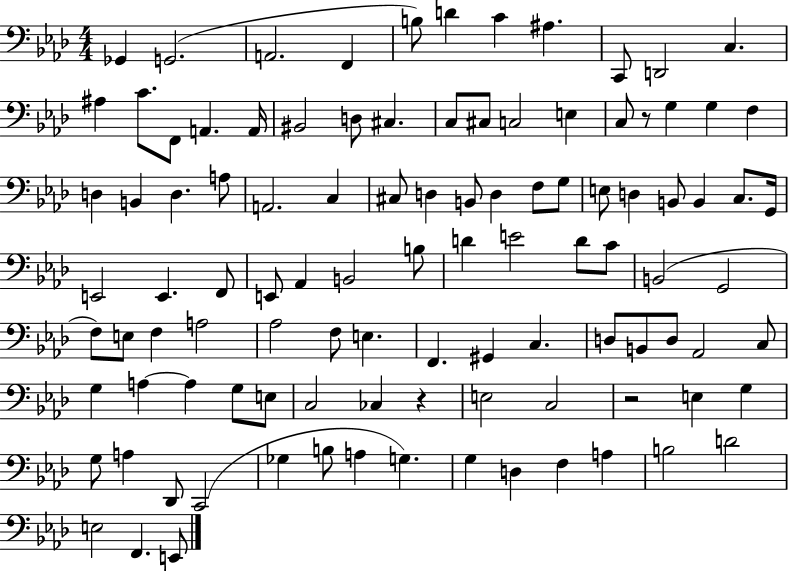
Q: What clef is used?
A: bass